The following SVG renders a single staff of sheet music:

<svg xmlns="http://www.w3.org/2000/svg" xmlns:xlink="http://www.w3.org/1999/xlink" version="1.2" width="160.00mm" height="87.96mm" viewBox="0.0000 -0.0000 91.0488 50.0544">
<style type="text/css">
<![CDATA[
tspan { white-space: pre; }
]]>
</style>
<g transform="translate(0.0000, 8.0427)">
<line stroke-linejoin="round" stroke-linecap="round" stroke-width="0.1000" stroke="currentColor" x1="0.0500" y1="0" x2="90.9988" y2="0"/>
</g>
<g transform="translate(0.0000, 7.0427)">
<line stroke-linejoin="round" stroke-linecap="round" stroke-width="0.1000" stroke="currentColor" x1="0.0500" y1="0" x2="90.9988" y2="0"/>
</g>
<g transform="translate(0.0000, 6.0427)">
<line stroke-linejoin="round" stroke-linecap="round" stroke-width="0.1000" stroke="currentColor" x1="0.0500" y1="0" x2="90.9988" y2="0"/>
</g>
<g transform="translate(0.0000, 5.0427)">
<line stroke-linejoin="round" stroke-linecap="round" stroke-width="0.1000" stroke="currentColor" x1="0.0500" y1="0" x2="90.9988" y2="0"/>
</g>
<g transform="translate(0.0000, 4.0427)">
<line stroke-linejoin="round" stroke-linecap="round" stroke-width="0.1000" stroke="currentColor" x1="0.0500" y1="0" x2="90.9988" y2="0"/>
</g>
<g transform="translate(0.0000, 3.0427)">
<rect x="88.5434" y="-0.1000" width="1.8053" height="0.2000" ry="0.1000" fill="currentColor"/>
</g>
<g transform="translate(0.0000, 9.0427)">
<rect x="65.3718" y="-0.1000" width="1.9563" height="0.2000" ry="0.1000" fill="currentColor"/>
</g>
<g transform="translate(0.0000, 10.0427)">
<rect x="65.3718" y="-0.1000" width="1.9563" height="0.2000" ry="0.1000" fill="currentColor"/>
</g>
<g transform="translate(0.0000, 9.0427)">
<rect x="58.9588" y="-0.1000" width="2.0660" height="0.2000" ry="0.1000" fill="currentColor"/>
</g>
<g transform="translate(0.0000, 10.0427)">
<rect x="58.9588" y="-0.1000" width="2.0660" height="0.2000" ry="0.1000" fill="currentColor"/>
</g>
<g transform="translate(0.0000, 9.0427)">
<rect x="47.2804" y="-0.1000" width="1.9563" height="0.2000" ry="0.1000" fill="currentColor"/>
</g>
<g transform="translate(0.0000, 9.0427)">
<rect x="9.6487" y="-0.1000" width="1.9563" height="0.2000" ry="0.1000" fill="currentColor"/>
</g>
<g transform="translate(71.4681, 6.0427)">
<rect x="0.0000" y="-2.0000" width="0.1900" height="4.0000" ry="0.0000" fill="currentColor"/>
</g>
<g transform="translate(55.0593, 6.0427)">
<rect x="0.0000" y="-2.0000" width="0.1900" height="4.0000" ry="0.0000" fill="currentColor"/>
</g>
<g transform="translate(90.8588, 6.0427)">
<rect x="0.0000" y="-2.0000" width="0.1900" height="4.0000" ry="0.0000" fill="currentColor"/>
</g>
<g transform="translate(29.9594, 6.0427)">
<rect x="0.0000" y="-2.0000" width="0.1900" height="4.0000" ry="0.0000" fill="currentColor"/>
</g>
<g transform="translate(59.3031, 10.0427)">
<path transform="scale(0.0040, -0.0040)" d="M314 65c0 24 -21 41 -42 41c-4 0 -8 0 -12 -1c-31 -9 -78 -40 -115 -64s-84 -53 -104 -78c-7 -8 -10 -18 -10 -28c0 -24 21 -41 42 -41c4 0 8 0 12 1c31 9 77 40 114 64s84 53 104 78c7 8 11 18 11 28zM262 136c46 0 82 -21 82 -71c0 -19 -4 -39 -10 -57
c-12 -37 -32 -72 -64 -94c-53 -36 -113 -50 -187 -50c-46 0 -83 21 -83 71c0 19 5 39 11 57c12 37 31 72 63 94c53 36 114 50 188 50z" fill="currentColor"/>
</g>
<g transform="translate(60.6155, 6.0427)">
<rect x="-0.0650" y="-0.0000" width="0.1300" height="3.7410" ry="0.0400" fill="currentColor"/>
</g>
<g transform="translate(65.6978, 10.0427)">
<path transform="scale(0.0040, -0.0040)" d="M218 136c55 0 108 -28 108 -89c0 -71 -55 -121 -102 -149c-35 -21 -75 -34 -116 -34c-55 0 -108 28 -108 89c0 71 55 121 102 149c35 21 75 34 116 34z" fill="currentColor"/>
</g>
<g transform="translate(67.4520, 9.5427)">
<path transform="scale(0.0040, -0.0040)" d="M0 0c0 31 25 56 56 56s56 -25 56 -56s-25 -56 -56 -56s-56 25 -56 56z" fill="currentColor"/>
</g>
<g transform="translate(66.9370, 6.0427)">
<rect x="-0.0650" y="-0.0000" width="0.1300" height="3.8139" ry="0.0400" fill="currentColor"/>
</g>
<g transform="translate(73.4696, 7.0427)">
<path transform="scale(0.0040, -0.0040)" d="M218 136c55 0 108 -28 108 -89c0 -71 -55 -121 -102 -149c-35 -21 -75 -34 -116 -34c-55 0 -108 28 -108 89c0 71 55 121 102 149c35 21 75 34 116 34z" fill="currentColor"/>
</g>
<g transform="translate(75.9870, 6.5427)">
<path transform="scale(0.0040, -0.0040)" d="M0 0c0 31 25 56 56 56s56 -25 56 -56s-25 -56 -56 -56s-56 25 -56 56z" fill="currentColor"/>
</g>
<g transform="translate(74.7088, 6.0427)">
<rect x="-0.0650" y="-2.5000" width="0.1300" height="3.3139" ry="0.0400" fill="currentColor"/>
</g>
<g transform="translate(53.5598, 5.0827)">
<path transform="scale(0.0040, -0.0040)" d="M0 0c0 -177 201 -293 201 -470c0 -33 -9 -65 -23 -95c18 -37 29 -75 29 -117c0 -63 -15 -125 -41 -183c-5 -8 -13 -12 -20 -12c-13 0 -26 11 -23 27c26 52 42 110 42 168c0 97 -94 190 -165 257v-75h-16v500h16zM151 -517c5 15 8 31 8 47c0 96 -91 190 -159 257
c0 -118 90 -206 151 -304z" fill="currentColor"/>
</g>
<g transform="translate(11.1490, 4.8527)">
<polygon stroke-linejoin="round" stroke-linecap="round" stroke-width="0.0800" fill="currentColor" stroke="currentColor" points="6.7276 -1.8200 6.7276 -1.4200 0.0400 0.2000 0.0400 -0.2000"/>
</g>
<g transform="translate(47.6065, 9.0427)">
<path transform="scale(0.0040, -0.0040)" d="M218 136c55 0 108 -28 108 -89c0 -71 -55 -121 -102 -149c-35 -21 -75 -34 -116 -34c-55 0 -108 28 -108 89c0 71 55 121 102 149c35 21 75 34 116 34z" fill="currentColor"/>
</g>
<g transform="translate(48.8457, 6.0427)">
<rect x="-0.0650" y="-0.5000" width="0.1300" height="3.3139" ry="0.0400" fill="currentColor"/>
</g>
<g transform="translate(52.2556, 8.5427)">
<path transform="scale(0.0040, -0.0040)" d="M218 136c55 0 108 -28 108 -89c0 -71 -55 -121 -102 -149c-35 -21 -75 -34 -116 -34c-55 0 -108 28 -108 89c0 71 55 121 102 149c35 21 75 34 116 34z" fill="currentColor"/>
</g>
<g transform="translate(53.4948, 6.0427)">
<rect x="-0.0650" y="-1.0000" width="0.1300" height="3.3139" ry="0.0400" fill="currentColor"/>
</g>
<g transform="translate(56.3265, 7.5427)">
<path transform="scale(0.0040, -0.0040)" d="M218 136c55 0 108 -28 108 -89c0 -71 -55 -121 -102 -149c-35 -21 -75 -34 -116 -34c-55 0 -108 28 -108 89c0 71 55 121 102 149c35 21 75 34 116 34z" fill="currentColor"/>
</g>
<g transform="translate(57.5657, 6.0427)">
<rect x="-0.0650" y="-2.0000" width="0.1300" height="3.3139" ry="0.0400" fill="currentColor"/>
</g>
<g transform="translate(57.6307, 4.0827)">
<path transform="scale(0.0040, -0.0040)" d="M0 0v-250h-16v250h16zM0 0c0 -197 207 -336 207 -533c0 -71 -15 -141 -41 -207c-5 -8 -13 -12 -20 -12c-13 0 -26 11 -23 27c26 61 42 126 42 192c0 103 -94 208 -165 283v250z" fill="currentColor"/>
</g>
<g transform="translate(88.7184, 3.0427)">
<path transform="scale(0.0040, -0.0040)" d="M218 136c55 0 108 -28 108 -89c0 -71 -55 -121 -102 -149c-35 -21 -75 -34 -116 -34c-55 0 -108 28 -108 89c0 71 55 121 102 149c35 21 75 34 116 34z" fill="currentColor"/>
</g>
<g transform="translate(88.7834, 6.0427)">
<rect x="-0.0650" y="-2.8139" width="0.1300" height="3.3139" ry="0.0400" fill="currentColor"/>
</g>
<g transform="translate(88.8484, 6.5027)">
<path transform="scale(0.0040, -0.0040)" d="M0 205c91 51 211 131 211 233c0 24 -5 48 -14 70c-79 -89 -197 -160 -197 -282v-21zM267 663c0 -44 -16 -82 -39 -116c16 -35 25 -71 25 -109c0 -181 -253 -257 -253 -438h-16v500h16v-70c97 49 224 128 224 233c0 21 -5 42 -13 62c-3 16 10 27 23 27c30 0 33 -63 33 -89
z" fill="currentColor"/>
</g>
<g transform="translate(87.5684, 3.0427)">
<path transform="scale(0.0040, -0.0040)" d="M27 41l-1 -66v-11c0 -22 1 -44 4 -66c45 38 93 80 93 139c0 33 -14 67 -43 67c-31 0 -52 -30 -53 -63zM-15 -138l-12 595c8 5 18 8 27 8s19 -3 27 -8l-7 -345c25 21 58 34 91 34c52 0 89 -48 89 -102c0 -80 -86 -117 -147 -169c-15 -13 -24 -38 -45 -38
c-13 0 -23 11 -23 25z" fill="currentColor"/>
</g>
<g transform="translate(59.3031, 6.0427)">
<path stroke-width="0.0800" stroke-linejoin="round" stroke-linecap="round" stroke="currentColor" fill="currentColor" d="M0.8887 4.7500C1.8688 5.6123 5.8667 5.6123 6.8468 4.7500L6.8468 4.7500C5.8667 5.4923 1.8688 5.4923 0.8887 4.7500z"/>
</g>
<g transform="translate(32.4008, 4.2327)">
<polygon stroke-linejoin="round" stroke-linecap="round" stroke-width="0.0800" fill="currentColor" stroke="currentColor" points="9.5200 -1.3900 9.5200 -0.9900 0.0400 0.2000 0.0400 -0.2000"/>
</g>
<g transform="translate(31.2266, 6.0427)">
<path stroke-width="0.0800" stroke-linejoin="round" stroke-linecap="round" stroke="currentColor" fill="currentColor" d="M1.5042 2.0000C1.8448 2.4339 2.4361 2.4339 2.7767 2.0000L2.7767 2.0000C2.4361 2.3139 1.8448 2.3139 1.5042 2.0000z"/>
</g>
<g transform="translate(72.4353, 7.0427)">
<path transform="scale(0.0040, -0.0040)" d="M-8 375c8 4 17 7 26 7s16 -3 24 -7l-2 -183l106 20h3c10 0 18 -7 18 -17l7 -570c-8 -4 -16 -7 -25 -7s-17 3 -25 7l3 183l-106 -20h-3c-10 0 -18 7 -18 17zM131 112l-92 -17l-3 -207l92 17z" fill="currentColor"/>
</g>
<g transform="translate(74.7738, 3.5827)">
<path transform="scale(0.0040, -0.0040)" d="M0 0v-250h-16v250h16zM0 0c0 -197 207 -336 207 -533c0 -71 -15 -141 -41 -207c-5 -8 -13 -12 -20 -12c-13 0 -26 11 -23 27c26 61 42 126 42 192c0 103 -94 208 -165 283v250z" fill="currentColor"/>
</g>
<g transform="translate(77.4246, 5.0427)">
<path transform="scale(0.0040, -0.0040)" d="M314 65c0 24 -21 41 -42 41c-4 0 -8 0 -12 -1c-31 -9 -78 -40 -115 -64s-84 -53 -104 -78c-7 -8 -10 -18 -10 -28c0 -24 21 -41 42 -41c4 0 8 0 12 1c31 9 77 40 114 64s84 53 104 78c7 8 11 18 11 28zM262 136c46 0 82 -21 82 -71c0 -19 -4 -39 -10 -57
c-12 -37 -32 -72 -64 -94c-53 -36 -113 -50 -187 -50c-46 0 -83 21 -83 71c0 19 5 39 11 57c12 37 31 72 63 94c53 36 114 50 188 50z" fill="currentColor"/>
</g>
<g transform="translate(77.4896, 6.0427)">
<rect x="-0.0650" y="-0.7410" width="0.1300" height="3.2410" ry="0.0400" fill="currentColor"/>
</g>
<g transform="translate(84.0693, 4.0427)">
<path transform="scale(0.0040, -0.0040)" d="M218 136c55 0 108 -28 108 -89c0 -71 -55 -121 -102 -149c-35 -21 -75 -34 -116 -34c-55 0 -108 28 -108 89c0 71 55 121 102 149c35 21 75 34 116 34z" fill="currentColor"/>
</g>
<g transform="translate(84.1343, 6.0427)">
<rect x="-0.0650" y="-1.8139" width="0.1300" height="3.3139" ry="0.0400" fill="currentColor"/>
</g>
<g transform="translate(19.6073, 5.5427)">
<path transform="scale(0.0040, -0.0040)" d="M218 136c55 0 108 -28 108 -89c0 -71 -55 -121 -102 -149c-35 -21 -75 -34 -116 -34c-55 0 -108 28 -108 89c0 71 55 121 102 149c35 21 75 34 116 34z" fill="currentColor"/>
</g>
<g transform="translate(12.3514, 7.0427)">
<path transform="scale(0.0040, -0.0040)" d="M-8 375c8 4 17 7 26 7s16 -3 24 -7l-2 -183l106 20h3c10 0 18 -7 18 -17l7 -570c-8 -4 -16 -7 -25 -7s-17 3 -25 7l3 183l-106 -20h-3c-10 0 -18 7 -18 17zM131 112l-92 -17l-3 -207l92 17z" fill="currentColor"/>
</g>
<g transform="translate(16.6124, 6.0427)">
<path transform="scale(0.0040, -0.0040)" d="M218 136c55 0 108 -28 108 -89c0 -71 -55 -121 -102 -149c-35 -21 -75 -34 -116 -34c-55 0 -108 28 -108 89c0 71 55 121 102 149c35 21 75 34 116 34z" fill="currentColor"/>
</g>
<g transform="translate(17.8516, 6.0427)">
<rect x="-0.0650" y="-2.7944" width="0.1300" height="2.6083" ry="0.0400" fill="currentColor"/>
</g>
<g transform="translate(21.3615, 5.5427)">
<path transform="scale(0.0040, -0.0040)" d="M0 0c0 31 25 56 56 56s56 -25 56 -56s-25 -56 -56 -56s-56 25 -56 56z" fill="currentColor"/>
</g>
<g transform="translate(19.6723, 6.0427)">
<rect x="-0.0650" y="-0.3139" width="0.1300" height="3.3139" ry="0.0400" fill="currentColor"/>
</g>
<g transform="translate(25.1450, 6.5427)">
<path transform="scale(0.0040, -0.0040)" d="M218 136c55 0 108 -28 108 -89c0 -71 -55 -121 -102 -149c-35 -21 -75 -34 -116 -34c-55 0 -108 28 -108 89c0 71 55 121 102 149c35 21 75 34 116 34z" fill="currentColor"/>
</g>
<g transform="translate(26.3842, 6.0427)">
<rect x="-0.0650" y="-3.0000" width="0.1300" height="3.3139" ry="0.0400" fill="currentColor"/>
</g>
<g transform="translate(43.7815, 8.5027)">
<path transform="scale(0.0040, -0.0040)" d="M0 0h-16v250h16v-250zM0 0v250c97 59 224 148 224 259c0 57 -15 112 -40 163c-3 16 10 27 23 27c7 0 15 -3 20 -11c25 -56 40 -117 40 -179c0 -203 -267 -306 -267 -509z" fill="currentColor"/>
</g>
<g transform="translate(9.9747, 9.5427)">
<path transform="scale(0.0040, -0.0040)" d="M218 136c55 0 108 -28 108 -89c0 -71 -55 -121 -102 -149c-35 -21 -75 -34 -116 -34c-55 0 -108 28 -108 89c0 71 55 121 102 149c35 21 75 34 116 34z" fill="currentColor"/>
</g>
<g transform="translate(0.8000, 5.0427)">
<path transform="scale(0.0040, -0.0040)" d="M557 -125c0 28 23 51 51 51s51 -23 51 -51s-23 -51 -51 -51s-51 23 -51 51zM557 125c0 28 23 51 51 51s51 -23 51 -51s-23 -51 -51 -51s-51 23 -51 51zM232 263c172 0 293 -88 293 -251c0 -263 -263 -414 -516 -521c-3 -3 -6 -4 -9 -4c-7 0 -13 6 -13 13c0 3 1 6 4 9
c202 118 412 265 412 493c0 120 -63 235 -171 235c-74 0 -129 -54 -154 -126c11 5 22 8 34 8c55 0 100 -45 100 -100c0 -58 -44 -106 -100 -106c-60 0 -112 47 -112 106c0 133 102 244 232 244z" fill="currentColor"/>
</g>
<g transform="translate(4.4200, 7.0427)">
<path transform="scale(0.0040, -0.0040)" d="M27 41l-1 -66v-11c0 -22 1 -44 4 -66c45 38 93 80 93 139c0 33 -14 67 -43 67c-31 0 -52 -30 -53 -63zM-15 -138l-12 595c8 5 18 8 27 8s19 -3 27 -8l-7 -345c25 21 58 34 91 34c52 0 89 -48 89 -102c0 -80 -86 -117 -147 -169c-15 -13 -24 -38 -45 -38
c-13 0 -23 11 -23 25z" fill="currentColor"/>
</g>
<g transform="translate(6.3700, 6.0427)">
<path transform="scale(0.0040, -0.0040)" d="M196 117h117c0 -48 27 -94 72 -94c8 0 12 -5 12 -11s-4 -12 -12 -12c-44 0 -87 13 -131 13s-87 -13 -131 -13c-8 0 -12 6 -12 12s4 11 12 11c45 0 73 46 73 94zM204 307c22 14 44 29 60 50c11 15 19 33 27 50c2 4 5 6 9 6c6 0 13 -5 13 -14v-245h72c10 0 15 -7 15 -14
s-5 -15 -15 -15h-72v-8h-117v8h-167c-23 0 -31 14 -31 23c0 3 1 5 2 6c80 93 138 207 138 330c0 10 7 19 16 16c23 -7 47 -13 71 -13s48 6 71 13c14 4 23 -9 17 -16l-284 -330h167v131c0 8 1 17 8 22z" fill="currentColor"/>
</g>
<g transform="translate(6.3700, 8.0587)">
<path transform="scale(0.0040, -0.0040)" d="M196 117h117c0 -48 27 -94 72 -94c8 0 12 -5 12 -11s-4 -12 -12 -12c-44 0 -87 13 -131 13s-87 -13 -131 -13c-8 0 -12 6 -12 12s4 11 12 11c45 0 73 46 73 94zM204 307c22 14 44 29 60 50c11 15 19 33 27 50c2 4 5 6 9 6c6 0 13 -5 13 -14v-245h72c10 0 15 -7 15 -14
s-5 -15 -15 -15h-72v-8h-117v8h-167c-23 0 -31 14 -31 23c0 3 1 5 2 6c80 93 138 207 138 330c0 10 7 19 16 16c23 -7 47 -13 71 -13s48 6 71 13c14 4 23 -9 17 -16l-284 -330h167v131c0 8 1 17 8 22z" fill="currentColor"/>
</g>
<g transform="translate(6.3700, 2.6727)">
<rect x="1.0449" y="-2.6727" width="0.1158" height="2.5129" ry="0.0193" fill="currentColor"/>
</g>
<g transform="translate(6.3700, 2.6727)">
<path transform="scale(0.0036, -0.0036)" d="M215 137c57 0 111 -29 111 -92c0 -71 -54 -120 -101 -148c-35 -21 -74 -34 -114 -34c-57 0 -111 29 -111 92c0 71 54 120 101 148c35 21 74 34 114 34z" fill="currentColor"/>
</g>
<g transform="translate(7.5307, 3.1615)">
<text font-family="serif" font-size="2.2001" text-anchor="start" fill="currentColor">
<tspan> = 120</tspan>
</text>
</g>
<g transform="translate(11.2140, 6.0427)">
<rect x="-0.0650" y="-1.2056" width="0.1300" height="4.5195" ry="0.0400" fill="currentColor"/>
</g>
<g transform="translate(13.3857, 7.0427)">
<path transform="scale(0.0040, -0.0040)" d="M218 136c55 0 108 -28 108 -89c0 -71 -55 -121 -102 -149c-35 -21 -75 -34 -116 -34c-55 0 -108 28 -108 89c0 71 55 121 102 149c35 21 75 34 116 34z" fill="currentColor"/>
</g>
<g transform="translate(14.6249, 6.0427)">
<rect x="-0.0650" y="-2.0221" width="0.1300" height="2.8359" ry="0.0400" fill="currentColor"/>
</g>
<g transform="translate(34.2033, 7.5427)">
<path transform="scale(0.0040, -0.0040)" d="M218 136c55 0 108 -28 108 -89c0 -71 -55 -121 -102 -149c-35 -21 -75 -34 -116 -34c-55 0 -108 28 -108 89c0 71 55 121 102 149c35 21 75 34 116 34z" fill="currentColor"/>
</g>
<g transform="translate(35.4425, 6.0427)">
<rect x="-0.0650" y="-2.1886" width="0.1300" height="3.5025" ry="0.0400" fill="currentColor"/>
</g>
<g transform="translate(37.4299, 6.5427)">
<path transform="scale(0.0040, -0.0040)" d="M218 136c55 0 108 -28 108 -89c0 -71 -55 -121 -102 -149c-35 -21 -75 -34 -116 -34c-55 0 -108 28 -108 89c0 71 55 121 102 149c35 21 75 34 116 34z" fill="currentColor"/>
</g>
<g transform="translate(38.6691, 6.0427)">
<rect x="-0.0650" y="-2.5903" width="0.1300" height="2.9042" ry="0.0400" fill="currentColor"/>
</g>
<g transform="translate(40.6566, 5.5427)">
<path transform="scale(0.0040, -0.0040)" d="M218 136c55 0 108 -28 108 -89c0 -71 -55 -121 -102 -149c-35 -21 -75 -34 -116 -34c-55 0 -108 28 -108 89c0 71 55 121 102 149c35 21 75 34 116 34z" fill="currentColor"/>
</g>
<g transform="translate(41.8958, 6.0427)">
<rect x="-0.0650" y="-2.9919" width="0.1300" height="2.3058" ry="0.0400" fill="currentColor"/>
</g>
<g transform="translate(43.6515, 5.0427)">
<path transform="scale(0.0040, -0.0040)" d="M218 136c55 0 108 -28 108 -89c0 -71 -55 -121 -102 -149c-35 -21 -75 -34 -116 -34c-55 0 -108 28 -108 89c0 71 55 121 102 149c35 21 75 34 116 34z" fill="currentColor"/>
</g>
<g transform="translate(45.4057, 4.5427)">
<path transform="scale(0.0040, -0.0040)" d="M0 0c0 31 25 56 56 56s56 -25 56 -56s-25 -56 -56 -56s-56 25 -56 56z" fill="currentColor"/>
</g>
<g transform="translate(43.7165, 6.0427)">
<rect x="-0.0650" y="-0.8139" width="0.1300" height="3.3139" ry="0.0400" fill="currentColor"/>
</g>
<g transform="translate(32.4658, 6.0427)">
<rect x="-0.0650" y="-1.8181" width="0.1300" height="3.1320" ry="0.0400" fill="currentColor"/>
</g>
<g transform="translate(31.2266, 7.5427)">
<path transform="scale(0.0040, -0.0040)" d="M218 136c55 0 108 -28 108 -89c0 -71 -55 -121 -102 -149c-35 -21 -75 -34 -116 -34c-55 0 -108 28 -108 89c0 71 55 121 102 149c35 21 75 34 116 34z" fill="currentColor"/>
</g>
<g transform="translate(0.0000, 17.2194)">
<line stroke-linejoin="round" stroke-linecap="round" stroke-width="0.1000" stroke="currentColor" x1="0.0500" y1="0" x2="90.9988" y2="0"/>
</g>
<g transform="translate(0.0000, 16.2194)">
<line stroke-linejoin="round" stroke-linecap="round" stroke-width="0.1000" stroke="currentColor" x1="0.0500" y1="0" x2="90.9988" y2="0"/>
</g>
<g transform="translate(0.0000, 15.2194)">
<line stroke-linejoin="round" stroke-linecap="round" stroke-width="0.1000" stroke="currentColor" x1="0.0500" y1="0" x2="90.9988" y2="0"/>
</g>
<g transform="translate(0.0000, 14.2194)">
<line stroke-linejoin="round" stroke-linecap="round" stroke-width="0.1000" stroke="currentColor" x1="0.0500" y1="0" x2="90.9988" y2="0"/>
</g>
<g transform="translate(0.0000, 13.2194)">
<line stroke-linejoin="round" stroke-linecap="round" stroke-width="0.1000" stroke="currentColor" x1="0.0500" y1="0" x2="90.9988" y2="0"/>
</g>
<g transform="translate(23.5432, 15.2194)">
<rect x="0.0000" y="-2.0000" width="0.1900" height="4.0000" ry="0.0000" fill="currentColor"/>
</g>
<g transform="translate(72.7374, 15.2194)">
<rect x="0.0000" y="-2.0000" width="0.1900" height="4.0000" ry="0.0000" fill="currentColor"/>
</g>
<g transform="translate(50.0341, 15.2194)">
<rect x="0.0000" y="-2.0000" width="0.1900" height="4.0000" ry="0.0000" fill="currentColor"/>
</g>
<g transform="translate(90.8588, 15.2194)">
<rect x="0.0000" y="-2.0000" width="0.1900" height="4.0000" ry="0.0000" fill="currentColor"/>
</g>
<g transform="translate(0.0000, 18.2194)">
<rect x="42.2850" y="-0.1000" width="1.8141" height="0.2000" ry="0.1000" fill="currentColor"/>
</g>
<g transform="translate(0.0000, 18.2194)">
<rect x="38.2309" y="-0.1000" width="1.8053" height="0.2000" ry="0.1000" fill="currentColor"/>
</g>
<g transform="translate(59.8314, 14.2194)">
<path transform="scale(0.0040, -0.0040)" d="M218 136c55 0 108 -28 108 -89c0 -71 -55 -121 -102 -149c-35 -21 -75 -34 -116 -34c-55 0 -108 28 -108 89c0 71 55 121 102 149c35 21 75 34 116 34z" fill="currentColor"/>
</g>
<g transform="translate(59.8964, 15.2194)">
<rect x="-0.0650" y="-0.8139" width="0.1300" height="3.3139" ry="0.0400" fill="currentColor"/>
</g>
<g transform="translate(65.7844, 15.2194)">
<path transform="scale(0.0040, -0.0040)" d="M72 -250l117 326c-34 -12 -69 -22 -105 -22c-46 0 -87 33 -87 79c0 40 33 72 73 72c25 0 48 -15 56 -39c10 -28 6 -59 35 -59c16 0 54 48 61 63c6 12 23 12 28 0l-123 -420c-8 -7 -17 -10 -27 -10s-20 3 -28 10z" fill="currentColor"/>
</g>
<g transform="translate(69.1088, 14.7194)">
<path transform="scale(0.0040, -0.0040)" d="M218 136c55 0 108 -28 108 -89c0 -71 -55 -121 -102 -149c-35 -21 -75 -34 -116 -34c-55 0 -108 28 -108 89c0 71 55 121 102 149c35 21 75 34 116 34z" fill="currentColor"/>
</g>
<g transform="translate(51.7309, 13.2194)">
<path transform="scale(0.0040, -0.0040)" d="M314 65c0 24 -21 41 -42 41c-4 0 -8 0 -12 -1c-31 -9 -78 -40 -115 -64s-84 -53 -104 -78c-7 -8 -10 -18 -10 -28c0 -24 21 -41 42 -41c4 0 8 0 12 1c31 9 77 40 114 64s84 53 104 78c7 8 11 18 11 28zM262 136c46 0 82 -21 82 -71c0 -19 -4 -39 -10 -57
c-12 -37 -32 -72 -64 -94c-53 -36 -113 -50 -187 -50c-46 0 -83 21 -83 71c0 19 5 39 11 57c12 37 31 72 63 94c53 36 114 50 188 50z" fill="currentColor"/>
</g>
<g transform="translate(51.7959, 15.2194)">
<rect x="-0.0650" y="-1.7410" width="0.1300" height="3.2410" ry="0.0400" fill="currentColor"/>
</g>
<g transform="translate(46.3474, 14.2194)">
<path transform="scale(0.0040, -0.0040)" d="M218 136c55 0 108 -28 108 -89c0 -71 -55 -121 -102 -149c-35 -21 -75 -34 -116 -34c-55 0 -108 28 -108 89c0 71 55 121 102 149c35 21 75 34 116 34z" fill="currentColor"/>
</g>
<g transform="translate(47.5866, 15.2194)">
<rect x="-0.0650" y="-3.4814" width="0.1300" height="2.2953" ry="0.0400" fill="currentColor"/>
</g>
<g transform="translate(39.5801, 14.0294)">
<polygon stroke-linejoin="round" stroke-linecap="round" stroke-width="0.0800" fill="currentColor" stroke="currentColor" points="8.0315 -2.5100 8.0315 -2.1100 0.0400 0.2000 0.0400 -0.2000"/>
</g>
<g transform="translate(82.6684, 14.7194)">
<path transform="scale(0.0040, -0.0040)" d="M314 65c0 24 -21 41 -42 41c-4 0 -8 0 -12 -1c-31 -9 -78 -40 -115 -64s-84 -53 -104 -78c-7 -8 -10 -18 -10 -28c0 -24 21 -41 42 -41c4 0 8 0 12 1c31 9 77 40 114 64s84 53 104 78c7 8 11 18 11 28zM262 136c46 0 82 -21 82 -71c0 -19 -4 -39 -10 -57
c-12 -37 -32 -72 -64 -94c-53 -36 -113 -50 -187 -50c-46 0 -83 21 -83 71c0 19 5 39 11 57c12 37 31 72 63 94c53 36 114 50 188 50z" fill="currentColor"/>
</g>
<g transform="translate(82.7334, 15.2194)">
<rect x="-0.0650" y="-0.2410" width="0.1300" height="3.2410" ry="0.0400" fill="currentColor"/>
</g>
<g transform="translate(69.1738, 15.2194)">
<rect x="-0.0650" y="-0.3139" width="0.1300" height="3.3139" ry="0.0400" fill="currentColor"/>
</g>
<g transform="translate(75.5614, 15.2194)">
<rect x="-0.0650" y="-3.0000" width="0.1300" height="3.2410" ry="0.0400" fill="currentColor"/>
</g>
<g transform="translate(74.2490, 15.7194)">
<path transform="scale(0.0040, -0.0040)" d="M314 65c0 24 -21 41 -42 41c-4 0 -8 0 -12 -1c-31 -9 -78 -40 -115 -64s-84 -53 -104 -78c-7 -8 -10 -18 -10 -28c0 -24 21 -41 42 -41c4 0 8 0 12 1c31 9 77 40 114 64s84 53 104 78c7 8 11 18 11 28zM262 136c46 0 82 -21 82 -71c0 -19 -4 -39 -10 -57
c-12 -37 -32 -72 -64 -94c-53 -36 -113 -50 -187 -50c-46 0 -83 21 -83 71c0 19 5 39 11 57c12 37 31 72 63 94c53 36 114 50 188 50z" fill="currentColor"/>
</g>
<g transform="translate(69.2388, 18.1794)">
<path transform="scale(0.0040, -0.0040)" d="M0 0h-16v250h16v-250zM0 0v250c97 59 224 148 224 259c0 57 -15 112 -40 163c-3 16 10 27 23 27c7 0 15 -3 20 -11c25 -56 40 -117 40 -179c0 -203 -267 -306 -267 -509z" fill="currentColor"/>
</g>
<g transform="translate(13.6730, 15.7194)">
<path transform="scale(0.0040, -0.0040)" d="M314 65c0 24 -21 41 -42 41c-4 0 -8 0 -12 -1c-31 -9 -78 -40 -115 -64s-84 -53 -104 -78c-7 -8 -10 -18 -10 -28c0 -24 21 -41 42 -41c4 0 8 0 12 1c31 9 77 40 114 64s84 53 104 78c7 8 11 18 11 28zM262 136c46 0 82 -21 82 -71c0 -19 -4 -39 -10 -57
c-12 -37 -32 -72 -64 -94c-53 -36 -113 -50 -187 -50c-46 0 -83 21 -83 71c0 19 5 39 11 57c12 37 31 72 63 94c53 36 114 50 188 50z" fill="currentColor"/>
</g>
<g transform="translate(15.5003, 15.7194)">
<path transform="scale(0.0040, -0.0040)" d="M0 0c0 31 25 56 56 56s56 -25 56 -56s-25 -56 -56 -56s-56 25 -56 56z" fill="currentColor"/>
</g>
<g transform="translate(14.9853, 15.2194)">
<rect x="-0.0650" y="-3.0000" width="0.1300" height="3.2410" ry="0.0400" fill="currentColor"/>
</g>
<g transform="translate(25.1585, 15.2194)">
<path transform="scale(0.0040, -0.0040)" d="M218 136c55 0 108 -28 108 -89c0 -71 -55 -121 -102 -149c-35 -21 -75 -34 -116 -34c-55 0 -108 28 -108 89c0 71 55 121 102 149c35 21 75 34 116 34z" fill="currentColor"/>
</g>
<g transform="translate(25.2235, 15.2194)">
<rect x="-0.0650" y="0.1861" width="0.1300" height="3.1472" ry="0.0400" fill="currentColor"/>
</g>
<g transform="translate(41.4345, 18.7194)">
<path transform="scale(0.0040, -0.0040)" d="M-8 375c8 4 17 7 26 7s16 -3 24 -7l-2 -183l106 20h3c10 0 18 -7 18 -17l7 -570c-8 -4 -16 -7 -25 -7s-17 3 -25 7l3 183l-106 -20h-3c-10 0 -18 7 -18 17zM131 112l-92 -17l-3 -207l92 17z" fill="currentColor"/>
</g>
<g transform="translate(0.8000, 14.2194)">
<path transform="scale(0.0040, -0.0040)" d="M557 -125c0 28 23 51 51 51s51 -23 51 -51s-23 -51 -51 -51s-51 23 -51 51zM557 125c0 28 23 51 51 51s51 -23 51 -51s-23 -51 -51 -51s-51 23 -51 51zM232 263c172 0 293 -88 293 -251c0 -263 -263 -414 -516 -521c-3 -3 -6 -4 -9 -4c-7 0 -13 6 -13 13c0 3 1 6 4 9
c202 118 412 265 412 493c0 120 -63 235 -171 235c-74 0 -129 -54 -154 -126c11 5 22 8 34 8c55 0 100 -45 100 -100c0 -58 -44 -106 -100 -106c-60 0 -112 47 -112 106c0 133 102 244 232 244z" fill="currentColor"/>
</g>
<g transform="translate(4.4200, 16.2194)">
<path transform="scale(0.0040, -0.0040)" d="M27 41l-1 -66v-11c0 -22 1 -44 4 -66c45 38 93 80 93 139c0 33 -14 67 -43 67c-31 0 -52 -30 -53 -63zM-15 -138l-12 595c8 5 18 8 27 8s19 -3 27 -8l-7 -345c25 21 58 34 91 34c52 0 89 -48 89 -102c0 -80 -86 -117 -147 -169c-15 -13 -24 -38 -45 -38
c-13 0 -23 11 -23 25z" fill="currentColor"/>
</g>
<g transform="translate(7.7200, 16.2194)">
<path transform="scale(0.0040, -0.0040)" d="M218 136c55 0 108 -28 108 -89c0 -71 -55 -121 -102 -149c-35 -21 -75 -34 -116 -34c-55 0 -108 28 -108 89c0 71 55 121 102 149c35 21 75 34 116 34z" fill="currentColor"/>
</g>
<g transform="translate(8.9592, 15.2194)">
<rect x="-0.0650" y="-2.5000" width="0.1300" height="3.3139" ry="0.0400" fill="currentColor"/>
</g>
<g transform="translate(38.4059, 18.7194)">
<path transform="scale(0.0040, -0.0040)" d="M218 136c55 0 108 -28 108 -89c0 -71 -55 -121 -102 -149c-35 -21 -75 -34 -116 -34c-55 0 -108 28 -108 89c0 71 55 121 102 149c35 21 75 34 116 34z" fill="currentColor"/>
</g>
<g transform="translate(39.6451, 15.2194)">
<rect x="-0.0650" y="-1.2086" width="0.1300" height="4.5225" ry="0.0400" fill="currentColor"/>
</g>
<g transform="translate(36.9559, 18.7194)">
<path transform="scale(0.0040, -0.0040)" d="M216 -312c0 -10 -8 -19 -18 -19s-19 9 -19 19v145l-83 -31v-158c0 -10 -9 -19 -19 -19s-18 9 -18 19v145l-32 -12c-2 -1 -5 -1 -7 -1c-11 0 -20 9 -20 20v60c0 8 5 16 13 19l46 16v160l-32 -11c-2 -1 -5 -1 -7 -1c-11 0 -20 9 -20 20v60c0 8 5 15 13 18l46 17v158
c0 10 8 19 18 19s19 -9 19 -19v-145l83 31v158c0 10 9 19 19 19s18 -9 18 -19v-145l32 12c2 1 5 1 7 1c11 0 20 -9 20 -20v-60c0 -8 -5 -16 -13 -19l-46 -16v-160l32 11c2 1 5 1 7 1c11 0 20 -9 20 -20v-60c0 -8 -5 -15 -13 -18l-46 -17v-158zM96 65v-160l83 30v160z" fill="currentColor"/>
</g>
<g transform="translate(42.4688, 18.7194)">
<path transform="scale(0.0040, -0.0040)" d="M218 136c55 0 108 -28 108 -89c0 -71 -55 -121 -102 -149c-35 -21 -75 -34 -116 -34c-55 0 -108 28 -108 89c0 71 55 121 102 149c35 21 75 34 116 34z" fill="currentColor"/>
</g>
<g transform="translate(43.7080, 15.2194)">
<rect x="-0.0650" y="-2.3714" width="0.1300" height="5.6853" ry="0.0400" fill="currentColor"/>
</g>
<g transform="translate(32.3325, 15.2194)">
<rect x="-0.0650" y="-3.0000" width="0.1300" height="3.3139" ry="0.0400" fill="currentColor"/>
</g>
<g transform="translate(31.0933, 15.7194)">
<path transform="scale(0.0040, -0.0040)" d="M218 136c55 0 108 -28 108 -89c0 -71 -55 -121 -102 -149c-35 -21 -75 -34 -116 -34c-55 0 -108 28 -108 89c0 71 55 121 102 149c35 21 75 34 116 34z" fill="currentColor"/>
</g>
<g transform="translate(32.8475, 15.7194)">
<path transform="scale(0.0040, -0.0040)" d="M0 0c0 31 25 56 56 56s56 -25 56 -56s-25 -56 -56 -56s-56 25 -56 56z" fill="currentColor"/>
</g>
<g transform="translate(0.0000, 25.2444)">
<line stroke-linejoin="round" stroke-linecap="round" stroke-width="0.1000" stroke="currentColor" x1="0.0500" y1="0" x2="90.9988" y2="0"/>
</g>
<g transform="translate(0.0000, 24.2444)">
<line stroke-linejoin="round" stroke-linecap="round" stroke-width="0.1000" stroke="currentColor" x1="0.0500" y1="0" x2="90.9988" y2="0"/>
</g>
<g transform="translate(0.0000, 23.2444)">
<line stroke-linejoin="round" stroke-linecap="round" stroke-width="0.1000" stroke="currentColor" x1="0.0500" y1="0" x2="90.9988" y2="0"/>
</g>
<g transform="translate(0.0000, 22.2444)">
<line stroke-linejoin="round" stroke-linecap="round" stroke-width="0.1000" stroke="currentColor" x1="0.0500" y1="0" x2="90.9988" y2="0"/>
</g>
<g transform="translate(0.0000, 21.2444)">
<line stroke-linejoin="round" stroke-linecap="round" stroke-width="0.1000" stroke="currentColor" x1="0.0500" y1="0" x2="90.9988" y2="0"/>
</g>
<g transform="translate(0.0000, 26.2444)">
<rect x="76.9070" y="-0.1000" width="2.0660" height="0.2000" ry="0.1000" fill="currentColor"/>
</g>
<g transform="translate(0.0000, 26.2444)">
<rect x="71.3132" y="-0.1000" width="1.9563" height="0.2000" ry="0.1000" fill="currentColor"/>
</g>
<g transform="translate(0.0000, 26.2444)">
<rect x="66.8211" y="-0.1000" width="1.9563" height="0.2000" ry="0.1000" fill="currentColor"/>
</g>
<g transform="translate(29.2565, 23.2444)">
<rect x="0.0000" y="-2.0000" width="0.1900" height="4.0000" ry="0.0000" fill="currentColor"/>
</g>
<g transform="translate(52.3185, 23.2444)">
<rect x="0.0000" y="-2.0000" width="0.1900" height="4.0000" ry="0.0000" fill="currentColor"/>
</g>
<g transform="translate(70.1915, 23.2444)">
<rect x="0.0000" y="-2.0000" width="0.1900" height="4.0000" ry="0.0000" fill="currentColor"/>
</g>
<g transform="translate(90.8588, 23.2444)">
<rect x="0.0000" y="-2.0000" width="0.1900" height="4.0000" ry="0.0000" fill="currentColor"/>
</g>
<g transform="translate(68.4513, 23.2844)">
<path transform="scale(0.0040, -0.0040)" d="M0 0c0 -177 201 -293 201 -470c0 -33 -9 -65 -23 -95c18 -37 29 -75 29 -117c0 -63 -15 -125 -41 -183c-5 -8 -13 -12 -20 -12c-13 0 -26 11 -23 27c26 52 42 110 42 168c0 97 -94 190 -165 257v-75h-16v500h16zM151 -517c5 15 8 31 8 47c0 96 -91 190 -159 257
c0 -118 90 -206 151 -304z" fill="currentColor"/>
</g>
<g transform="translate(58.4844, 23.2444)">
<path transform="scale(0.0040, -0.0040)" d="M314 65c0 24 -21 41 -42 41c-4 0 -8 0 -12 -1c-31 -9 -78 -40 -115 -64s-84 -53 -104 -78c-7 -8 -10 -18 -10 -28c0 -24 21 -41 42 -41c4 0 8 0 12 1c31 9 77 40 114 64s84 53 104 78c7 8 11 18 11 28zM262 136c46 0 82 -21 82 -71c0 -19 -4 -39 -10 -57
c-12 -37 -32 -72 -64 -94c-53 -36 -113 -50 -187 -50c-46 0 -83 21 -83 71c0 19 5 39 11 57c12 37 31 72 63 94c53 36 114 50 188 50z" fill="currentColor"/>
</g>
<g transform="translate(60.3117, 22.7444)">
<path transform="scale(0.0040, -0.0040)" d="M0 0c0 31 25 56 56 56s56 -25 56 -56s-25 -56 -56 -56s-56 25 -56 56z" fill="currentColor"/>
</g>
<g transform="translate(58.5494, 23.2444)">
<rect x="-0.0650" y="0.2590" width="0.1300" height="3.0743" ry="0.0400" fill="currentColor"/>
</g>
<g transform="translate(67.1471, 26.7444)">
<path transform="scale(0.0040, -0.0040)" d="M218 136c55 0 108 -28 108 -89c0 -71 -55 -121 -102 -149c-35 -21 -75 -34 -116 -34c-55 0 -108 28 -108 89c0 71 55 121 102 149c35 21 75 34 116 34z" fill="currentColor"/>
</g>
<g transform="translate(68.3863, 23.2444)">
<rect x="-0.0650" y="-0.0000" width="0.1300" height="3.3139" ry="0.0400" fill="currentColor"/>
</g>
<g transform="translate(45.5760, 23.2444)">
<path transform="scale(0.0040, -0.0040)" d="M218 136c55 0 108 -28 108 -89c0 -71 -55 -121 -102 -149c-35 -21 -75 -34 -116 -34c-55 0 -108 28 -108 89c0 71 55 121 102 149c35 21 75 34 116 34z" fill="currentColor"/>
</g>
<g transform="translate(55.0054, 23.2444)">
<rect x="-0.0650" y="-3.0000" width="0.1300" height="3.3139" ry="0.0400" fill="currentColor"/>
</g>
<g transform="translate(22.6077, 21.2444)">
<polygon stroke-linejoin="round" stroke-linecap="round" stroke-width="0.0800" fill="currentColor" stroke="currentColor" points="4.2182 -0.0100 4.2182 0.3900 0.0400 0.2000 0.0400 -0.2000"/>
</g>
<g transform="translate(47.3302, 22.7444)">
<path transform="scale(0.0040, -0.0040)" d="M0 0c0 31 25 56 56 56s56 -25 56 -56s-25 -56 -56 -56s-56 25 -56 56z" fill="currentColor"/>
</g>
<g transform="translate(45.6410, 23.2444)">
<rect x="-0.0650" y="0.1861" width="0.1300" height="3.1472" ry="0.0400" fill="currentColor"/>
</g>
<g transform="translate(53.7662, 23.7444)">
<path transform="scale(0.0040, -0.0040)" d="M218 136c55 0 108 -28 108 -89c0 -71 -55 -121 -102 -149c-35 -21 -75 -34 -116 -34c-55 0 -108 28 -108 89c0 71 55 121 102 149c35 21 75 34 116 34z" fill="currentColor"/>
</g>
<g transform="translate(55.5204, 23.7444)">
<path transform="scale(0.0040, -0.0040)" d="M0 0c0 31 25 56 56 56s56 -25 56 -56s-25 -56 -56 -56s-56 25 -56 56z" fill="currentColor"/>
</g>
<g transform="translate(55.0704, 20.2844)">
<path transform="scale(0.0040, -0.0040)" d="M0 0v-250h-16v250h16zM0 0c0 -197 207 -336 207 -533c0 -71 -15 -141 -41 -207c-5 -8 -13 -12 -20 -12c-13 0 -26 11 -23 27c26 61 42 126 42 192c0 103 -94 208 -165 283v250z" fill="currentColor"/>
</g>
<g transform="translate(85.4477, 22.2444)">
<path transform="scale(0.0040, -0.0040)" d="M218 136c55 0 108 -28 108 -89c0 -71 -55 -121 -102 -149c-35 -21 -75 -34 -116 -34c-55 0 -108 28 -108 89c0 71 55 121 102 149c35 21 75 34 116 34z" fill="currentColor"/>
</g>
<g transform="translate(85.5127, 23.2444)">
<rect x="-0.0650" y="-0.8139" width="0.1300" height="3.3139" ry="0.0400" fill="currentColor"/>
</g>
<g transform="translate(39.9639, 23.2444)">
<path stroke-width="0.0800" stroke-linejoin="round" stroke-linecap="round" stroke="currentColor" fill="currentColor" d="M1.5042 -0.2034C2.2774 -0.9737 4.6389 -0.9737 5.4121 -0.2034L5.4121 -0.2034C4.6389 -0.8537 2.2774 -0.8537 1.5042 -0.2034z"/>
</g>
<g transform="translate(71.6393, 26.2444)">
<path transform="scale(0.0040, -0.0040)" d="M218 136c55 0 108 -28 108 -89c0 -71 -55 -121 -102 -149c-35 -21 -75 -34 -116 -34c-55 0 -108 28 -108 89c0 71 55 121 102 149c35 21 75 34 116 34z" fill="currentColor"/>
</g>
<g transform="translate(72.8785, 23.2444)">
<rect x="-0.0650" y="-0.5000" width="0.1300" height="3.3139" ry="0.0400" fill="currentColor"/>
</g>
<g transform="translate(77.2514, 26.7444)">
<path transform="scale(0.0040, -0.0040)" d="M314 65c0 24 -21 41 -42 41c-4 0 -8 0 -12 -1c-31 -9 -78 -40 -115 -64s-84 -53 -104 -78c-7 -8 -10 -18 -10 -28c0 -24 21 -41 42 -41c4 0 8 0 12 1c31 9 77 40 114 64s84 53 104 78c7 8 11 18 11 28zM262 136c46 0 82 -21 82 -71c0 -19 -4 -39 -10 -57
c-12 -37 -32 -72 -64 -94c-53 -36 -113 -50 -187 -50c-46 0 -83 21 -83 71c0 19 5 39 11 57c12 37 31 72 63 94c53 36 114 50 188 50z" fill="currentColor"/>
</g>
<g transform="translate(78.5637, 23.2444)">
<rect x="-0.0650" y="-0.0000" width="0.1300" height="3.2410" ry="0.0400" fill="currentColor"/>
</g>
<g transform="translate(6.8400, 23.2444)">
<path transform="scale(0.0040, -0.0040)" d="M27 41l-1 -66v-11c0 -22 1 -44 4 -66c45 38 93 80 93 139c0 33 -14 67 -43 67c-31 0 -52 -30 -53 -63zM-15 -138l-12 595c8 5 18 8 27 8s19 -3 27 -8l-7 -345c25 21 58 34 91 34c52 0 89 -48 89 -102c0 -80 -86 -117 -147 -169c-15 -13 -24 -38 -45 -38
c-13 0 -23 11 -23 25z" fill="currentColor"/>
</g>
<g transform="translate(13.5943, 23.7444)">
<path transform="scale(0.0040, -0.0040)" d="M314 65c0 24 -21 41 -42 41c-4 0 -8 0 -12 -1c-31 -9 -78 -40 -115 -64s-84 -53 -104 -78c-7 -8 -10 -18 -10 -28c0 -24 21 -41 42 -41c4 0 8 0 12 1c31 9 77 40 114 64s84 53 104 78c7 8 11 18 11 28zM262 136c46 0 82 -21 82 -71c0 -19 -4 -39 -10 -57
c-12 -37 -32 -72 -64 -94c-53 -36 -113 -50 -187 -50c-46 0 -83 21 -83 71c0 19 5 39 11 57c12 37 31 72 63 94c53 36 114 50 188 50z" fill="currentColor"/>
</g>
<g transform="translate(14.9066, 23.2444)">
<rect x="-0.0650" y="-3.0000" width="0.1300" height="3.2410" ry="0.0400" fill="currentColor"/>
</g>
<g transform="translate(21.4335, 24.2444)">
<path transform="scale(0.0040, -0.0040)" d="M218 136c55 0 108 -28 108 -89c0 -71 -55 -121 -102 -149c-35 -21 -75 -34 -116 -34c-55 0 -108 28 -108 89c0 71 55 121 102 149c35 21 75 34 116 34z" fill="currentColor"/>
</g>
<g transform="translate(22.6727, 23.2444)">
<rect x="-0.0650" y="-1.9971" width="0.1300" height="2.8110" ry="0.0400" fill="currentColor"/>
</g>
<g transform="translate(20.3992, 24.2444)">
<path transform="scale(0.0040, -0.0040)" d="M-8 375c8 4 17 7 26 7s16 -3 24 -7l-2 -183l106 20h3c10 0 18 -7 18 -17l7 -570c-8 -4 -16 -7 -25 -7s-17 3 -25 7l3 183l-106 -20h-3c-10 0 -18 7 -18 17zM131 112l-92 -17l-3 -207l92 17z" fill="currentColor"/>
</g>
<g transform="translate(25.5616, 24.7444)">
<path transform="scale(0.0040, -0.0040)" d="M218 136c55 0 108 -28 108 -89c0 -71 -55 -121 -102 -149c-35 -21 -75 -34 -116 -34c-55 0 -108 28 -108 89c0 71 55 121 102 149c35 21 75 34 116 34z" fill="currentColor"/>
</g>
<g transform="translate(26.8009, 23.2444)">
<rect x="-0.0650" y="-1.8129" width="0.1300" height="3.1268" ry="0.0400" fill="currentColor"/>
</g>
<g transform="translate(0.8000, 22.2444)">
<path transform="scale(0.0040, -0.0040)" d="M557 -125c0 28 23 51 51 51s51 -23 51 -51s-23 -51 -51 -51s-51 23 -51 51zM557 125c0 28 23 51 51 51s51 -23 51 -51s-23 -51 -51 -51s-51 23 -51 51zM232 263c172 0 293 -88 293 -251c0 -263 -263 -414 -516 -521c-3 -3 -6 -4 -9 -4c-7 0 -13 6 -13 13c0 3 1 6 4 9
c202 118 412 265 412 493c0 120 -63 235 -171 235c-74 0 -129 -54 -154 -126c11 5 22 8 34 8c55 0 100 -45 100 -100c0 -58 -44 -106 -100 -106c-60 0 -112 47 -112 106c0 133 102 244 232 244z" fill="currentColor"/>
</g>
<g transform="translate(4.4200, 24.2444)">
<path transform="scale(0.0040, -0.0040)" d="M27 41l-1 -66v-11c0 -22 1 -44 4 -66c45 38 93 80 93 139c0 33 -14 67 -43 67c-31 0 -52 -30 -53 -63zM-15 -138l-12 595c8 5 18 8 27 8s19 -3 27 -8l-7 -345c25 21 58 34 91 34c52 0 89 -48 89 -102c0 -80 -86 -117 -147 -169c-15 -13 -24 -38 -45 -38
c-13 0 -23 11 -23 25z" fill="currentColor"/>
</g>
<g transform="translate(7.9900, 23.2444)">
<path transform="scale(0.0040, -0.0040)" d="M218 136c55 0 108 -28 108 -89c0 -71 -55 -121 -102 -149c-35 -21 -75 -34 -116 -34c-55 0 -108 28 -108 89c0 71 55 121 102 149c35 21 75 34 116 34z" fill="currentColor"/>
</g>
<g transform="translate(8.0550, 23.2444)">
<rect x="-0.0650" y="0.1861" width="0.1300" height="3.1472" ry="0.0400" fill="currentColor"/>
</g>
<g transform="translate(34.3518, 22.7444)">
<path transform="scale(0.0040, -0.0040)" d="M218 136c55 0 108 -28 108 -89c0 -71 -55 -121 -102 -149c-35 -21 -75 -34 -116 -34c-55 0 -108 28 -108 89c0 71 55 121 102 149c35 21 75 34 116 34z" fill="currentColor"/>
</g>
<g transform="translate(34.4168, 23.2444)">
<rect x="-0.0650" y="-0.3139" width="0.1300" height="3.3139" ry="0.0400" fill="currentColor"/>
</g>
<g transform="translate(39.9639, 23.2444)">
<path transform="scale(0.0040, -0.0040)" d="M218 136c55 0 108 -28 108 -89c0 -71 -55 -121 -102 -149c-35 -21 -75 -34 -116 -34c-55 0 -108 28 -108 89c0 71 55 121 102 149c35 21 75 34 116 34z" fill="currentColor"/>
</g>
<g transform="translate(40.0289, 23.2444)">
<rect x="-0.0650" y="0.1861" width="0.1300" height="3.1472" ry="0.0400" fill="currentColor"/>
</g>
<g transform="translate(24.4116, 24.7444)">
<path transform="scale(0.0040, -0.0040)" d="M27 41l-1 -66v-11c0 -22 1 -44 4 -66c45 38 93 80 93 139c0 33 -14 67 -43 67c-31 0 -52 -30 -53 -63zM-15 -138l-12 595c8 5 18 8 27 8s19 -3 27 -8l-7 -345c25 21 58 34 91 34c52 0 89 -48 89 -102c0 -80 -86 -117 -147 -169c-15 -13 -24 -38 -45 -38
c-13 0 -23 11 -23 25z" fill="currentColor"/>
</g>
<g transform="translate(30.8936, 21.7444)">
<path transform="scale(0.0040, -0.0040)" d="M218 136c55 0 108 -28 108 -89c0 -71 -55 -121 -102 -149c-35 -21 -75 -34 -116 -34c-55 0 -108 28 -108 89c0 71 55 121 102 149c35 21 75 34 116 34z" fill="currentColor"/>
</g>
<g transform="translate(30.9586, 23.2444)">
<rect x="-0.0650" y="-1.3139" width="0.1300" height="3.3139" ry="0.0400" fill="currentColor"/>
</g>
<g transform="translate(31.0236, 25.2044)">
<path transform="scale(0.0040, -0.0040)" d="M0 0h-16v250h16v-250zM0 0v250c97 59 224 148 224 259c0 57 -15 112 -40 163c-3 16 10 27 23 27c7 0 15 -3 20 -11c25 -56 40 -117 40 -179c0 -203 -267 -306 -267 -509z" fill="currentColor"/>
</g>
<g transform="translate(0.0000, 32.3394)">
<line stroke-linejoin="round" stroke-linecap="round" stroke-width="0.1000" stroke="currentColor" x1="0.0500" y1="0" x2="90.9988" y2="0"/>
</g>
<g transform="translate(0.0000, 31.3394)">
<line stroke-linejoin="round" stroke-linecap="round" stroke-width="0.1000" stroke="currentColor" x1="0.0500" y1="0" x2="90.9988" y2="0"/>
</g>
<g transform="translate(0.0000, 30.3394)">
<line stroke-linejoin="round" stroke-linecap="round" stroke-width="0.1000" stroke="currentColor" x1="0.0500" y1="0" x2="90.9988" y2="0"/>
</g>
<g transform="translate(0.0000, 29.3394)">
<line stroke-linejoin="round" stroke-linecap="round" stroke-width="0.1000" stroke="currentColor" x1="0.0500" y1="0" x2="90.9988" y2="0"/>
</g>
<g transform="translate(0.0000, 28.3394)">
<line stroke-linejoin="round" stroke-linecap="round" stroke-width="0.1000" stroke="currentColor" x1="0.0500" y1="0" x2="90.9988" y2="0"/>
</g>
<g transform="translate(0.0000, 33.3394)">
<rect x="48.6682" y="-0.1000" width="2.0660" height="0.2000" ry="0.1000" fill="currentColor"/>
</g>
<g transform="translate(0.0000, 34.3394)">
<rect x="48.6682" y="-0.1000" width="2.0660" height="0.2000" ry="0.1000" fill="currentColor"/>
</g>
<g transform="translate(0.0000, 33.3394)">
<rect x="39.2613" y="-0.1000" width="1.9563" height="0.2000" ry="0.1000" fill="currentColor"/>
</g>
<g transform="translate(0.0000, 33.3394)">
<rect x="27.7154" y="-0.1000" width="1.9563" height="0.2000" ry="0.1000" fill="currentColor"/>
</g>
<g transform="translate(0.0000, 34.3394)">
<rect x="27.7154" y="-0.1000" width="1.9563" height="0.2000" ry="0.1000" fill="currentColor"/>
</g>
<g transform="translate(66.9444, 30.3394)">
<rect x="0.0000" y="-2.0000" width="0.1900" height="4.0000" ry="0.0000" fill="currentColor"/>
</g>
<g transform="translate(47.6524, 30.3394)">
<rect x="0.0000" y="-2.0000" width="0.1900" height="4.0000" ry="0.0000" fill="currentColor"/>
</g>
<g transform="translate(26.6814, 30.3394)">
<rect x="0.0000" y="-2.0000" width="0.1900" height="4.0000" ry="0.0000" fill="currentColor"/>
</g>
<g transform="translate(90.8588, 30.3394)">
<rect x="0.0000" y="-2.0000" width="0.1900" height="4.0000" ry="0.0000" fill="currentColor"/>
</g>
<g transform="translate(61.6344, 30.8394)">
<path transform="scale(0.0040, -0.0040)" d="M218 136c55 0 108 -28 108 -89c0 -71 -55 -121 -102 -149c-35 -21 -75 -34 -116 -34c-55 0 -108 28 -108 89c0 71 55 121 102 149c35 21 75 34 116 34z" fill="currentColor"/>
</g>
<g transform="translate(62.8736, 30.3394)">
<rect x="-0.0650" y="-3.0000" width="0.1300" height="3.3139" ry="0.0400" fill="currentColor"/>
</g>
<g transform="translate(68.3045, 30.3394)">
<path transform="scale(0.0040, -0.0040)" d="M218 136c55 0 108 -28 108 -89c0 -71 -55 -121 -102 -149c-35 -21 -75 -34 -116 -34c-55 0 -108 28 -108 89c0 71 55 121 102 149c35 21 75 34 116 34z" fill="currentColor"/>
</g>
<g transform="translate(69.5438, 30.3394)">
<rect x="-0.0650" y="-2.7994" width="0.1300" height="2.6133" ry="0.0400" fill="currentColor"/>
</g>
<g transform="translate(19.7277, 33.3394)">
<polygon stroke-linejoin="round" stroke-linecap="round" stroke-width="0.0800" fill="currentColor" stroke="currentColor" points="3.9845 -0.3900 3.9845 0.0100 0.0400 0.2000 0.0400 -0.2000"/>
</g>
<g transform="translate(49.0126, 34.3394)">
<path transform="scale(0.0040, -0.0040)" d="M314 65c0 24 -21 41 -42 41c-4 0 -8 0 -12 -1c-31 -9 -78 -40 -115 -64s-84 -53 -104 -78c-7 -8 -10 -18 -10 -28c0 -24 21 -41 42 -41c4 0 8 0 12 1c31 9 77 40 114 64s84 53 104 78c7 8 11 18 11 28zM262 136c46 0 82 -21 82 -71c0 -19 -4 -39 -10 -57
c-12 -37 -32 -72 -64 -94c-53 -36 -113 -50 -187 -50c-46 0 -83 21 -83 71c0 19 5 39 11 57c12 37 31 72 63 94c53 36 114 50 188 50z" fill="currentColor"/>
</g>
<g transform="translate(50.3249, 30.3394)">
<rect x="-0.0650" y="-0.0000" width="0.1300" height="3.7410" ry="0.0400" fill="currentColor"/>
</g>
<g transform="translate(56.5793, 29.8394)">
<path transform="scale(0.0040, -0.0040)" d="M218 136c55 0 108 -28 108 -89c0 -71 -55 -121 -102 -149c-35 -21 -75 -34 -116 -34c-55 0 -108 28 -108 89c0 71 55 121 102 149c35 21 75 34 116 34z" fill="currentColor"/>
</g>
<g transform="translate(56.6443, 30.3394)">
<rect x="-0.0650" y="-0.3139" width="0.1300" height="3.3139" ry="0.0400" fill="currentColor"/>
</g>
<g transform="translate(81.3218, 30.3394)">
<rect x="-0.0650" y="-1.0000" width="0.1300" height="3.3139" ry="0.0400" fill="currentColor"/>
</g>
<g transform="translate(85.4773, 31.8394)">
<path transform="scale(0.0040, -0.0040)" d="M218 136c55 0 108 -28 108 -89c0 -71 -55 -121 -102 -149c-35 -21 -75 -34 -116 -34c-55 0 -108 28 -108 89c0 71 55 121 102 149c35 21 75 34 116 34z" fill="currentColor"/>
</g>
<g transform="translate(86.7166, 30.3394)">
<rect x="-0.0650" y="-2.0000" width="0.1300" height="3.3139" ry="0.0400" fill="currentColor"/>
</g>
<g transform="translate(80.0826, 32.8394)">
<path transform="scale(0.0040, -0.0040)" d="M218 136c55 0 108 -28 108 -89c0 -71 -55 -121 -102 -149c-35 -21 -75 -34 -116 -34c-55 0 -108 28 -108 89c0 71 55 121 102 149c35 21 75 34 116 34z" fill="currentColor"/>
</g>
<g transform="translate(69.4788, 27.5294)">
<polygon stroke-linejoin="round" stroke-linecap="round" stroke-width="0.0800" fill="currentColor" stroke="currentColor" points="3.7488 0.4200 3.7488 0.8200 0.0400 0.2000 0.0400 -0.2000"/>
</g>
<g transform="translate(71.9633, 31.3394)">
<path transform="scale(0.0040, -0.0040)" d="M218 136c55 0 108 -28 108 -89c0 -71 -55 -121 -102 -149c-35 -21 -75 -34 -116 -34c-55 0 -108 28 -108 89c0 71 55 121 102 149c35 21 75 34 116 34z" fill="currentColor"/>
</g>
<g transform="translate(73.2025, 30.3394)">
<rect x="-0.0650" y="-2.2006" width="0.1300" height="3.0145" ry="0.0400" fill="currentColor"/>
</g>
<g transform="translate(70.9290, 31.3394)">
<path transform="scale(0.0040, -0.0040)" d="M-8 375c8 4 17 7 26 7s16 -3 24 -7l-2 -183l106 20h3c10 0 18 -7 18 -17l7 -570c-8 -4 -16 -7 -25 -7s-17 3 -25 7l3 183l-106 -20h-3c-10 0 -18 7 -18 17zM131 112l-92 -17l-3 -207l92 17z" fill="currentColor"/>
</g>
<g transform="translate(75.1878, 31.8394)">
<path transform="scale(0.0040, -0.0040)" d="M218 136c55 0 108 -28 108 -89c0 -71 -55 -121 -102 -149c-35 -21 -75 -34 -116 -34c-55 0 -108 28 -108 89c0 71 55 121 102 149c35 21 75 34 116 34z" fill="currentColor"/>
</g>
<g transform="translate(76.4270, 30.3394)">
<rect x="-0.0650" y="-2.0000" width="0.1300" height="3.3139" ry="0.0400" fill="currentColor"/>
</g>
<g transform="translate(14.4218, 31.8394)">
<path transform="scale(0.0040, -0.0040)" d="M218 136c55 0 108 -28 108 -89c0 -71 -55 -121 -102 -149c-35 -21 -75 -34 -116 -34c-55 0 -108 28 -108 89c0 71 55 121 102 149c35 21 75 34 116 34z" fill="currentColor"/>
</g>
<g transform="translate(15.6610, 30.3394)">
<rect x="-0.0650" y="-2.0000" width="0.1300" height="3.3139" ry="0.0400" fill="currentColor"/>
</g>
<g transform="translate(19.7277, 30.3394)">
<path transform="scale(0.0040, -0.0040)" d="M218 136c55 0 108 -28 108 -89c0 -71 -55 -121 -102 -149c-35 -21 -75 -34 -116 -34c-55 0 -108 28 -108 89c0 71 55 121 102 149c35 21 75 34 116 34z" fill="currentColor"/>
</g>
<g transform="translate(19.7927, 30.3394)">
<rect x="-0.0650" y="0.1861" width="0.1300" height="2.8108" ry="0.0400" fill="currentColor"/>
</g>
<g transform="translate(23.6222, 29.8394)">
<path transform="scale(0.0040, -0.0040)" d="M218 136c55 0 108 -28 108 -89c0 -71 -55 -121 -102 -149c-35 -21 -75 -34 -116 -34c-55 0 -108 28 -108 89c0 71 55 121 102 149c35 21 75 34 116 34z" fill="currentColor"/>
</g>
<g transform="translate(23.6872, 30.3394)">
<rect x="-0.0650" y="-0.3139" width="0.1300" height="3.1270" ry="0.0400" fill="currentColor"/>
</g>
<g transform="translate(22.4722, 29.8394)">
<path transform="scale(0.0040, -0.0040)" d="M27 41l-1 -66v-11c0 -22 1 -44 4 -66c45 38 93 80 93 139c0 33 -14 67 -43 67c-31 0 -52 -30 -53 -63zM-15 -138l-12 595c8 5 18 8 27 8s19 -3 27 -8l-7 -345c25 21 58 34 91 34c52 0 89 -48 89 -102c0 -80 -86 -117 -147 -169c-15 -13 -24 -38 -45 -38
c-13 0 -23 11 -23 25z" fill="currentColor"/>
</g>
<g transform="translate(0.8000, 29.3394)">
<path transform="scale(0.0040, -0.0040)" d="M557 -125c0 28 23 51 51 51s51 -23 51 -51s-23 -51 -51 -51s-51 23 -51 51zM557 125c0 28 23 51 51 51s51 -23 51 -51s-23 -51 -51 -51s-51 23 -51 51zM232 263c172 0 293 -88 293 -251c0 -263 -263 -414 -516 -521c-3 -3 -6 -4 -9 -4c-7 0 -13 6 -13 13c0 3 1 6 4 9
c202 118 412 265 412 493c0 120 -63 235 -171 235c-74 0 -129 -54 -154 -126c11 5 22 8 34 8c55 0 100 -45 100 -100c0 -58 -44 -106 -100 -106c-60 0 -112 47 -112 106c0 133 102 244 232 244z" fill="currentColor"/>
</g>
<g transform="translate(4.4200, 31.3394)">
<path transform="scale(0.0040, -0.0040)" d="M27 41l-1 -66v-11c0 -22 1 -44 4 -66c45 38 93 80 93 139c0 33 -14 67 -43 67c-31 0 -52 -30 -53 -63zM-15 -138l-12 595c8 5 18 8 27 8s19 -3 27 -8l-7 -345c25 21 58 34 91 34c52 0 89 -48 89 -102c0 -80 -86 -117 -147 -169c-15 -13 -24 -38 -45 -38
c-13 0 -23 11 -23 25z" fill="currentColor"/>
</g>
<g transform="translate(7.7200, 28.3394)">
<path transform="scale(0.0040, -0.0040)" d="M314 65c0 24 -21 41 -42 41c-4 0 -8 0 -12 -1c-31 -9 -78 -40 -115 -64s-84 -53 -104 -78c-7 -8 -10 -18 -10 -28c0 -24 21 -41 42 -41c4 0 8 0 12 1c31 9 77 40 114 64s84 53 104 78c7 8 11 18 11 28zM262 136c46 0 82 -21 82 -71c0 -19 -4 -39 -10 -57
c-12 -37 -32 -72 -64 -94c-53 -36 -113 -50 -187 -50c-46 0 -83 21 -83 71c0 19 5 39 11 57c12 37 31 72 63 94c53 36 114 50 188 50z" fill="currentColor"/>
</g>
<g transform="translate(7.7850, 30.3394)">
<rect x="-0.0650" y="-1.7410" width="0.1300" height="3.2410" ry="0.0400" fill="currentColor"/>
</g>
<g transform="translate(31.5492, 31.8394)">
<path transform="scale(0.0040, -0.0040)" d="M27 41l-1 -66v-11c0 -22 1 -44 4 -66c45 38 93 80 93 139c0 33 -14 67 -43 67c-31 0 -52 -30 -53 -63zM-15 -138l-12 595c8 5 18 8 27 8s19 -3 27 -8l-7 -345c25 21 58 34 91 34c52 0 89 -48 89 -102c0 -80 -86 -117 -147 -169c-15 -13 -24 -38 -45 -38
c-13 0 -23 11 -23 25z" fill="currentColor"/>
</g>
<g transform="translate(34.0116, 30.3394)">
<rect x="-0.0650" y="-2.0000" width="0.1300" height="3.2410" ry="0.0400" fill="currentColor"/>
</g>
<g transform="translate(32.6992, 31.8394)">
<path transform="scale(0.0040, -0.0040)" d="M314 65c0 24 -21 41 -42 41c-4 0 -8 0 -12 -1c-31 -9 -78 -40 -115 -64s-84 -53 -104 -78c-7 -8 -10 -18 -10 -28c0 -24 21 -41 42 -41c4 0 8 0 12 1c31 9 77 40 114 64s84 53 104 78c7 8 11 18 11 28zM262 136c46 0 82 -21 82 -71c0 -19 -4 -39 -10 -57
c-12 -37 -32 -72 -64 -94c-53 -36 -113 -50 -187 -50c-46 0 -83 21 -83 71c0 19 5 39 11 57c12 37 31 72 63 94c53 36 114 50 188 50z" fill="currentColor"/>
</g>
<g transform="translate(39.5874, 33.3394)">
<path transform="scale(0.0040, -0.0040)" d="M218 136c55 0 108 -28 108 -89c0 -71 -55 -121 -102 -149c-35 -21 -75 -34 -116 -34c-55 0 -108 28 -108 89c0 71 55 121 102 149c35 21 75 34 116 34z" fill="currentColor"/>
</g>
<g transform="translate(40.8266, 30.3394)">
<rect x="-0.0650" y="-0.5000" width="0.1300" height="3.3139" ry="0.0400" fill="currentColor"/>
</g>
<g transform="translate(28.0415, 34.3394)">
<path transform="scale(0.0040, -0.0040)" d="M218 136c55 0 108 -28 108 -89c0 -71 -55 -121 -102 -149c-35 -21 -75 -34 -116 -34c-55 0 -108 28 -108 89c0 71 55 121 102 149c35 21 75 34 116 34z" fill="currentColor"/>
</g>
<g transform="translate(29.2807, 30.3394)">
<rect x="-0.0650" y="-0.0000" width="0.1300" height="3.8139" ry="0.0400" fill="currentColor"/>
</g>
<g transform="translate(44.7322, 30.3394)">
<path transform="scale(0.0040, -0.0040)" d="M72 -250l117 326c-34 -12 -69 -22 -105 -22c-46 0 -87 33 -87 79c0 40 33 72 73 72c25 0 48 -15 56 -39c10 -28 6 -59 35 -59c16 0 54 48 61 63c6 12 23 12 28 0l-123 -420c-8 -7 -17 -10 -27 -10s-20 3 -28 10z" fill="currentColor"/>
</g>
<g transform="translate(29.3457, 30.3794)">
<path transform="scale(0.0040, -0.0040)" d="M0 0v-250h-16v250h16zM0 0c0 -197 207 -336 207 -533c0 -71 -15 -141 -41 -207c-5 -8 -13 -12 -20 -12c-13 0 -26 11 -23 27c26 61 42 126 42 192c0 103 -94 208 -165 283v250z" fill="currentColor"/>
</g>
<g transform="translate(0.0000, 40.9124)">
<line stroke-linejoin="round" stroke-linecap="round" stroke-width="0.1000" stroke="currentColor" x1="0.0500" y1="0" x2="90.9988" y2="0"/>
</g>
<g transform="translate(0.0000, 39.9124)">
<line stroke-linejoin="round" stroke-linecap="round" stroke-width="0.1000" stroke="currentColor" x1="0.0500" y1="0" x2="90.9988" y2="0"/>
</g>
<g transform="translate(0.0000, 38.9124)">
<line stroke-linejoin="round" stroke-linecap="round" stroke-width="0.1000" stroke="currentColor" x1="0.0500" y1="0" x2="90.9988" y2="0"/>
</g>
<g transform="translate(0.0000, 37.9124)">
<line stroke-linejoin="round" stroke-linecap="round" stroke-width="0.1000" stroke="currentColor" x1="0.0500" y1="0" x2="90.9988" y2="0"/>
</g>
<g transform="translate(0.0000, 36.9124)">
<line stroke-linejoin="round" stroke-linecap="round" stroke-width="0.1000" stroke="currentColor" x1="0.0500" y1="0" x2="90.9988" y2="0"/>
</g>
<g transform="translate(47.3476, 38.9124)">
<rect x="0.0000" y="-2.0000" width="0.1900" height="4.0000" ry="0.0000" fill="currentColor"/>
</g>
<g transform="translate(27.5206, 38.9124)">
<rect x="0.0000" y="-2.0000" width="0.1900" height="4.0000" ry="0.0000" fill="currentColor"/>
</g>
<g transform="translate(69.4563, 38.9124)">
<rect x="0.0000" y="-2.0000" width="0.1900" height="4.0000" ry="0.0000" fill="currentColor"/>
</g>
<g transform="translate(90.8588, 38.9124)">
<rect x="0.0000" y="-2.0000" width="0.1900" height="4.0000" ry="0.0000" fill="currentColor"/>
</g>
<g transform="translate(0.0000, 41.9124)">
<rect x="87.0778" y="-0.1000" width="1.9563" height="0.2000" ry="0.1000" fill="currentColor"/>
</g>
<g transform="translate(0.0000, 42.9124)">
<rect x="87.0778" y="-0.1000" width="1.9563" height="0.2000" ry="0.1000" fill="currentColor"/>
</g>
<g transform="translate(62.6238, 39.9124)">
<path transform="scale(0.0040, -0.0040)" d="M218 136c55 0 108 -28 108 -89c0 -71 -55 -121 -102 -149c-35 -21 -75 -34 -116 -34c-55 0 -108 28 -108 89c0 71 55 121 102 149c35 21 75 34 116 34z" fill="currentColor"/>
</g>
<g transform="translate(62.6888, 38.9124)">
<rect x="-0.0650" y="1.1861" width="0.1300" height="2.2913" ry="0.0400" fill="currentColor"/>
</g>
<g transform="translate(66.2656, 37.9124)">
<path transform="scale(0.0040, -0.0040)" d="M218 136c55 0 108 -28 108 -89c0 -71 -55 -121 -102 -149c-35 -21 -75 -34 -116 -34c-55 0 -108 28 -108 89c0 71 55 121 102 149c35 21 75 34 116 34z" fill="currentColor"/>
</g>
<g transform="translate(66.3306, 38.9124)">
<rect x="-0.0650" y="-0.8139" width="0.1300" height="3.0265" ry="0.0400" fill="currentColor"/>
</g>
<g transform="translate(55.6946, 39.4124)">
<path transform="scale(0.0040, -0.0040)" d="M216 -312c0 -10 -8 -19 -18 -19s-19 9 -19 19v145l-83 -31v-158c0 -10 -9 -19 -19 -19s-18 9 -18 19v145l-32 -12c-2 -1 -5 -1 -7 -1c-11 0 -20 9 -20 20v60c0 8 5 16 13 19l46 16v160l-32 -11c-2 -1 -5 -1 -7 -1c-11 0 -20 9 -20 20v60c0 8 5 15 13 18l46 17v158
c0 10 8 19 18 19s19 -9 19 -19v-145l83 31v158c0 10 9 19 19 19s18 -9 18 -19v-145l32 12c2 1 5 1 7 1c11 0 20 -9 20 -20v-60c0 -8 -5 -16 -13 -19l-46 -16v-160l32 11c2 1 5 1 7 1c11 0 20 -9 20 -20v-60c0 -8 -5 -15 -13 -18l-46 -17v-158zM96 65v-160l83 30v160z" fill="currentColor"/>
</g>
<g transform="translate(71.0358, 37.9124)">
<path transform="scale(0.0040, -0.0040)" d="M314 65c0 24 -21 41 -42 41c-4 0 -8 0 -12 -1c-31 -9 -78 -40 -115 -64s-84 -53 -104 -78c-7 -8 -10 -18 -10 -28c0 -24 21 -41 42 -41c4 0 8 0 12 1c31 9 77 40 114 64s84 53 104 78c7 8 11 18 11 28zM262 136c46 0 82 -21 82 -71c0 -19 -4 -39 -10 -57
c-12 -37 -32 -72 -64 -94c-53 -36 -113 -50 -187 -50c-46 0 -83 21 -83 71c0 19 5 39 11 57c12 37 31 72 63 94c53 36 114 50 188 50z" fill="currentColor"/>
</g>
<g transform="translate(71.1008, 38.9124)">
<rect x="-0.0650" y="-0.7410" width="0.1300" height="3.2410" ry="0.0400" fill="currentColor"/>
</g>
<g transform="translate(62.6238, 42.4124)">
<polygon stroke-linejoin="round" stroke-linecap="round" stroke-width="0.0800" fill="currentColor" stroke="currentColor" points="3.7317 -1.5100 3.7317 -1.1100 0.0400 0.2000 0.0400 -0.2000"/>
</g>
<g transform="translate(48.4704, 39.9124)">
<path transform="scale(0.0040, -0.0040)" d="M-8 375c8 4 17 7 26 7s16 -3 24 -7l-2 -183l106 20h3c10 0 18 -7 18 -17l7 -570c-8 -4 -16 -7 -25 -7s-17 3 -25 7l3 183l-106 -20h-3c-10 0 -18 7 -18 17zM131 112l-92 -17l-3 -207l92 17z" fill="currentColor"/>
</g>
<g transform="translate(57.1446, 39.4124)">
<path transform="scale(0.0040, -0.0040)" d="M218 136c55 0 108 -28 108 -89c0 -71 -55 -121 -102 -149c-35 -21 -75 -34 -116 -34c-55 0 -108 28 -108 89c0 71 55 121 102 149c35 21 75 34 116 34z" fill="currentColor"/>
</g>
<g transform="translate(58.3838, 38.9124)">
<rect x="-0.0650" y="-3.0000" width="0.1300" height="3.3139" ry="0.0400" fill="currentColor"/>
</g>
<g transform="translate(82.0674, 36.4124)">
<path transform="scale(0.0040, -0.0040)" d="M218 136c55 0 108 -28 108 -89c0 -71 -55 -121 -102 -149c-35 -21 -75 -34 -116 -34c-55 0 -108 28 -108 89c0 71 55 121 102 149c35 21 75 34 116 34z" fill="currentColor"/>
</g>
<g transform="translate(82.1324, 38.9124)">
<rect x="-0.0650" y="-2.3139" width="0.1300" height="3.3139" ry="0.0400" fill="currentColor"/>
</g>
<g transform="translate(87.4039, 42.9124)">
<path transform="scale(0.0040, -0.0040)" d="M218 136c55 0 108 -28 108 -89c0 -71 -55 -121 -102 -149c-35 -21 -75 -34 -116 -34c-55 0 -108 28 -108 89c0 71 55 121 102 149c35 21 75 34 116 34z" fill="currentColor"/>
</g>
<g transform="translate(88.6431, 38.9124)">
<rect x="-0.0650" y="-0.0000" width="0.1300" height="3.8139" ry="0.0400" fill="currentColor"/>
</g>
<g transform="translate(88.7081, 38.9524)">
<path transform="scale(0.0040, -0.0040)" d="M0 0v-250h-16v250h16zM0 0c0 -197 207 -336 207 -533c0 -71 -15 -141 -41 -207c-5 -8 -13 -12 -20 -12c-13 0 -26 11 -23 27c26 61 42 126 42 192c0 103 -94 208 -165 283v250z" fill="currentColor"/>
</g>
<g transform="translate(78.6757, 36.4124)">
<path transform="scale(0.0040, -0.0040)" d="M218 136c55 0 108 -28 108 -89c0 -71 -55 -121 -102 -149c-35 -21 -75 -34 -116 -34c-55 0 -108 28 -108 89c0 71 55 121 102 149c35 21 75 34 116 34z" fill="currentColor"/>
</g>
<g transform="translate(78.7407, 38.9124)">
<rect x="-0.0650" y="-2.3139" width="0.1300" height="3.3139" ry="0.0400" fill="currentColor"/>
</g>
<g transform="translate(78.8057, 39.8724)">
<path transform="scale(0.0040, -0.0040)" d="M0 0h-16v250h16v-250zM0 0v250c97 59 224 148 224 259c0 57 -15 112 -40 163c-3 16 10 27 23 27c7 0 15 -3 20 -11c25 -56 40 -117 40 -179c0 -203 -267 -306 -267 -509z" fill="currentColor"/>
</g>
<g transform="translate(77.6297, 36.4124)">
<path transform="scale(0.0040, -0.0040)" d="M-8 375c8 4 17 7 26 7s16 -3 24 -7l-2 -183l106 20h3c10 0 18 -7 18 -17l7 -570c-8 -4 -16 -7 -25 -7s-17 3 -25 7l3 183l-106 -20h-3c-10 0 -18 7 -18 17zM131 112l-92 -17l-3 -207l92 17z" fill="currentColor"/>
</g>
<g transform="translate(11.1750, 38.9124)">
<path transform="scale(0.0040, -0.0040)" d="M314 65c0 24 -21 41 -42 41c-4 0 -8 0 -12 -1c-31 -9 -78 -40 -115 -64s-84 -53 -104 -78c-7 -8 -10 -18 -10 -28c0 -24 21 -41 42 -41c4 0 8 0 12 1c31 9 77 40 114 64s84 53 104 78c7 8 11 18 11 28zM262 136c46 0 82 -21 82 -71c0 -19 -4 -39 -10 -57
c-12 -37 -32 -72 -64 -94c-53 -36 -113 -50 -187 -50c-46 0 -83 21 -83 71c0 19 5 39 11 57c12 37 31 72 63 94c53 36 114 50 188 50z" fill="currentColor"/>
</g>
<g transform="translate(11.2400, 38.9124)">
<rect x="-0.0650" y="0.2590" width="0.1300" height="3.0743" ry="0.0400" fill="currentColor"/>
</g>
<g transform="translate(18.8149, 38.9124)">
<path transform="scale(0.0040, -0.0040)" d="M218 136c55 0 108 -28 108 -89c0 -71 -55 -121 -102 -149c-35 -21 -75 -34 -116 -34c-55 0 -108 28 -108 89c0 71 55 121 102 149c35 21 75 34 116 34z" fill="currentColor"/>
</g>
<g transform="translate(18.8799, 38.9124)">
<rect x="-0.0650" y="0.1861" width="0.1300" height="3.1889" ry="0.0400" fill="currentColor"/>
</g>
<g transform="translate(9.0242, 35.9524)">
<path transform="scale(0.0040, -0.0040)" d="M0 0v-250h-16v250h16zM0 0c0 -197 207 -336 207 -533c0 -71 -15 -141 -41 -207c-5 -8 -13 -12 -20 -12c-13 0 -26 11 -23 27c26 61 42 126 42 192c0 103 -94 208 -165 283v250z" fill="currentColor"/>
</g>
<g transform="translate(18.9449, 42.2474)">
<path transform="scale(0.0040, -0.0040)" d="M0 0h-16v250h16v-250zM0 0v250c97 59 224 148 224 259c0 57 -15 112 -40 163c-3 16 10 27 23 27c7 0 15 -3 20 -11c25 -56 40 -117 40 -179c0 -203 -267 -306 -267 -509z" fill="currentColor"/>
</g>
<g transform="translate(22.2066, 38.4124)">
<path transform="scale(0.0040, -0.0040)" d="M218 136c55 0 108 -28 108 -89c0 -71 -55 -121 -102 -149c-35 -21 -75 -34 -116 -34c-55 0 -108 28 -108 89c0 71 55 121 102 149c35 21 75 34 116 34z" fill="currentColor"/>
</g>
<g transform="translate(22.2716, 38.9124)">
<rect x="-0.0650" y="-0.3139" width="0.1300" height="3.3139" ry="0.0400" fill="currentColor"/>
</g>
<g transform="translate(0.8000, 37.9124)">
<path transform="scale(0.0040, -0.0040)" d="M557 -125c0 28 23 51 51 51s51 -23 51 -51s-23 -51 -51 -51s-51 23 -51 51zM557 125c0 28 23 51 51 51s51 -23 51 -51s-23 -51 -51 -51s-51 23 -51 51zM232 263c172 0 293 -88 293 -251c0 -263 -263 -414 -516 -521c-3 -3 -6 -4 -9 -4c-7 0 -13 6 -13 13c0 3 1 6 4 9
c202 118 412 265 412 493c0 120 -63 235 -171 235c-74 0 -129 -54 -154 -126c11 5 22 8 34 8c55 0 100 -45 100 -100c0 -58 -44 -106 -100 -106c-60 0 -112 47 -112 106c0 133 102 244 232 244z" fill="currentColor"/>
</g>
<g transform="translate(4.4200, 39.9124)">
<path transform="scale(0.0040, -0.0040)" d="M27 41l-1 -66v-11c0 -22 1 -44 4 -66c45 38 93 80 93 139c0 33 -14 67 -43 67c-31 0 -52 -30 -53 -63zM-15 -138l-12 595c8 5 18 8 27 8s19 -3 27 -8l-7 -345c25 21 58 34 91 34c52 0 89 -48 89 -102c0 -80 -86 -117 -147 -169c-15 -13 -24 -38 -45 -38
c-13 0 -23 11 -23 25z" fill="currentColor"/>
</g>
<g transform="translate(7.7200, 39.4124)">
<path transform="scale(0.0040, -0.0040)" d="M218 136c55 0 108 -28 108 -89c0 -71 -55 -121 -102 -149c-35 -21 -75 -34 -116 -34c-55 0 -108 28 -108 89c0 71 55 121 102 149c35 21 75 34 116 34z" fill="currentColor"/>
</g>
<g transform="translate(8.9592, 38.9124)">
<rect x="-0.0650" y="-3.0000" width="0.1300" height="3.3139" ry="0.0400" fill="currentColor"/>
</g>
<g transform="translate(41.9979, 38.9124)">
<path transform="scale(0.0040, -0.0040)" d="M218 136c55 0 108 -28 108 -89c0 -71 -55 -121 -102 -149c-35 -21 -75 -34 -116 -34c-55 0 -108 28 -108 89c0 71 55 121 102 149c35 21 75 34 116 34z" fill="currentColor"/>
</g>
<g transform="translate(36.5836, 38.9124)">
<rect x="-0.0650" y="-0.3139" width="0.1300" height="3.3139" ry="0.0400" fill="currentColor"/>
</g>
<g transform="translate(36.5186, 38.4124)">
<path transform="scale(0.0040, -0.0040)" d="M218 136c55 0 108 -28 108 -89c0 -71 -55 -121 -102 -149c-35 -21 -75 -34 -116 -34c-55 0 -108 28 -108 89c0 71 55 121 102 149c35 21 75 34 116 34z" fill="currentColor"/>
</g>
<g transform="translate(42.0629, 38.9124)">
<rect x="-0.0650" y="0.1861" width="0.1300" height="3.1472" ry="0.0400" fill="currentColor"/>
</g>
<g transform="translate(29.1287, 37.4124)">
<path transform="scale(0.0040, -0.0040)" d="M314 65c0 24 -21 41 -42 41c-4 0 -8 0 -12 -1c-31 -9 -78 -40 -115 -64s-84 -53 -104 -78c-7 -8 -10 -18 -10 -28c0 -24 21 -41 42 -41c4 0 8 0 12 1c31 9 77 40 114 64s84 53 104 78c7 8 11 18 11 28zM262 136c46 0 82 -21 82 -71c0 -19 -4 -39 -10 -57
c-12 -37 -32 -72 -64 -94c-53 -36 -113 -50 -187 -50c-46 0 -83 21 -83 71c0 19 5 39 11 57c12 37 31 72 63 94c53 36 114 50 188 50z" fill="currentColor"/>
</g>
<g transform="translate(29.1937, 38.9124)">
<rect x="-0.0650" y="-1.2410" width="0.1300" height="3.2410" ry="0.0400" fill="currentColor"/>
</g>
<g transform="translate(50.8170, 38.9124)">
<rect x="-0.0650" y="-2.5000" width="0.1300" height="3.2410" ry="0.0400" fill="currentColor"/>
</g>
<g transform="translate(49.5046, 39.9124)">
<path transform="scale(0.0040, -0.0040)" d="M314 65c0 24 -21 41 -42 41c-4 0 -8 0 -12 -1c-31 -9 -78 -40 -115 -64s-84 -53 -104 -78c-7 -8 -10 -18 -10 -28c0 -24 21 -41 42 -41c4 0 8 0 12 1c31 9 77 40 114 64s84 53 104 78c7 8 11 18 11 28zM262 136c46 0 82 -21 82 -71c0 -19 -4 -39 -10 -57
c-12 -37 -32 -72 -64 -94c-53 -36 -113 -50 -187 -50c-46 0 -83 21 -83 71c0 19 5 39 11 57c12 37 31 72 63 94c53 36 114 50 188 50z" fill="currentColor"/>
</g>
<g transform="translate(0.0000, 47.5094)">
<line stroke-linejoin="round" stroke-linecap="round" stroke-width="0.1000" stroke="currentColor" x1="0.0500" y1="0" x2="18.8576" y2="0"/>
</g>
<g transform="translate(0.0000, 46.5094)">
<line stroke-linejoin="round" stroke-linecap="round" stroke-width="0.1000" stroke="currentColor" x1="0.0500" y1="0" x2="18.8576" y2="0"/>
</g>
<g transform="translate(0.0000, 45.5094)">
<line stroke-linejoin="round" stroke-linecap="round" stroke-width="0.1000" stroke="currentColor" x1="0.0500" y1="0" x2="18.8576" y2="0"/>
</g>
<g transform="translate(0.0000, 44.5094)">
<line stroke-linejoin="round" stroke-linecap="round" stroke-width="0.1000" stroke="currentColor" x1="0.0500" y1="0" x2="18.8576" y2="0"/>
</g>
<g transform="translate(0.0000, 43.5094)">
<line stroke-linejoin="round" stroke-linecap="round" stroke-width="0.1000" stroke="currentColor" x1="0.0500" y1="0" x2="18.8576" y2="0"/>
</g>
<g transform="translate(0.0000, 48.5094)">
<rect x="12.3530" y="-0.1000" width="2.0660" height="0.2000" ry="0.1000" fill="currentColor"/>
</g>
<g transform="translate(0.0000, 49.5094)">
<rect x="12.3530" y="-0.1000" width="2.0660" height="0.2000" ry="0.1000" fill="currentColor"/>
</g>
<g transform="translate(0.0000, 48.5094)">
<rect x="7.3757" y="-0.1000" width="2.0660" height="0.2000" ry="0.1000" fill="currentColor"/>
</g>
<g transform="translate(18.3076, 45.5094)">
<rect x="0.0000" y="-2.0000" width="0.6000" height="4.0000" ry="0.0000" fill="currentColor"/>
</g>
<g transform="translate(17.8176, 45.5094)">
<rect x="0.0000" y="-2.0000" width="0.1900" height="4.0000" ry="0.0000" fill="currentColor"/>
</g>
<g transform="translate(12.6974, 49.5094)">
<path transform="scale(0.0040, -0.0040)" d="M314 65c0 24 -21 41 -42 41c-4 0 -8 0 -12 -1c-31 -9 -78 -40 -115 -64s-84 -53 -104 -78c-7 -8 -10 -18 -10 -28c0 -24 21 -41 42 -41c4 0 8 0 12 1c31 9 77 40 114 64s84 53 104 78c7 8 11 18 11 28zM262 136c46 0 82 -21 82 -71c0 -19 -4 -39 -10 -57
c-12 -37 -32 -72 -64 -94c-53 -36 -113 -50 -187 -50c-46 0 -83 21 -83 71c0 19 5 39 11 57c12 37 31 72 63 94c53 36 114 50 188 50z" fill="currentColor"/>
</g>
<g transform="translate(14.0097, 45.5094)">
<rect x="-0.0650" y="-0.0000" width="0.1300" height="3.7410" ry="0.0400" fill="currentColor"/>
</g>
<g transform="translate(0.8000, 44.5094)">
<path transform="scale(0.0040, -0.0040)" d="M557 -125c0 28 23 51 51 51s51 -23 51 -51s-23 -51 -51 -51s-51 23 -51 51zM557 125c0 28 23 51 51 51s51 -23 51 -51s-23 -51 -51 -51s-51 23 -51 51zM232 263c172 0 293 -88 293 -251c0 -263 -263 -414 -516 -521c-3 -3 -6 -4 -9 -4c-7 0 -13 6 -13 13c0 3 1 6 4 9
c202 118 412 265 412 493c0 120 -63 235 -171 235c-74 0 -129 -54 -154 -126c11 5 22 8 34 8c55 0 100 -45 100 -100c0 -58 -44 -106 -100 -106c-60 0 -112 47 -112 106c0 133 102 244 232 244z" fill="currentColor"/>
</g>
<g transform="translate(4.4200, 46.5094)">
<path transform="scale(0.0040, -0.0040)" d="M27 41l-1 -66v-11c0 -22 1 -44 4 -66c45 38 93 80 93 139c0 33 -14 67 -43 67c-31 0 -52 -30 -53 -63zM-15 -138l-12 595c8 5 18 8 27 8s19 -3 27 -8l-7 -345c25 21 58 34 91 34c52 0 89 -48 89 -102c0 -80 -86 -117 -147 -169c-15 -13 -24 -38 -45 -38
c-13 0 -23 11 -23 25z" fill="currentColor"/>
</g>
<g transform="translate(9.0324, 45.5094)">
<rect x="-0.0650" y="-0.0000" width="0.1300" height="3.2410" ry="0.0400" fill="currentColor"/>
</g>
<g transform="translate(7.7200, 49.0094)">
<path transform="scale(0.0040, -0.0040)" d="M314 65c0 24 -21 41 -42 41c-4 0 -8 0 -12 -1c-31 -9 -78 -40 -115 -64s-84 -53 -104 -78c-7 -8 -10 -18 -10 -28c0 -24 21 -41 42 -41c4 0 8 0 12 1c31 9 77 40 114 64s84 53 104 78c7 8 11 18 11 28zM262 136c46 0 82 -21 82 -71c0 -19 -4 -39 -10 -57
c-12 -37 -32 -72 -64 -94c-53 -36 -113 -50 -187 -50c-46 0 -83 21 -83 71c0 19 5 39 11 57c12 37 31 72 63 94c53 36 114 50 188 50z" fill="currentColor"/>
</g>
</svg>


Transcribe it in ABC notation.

X:1
T:
M:4/4
L:1/8
Q:1/4=120
K:F clef=bass
D,, =B,, D, E,3 C,2 | A,,- A,, C, E, F,3/2 E,,2 F,,/2 | A,, C,,4- C,,3 | =B,,3/2 F,4 A,2 _C/2 |
B,,2 C,6 | D,2 C,3 ^D,, =D,, F, | A,4 F,2 z E, | C,4 E,4 |
_D,2 C,4 =B,, _A,, | G, E,2 D,2- D,3 | C,3/2 D,6 D,,/2 | E,,2 D,,4 F,2 |
A,4 A,,2 D, _E, | C,, _A,,4 E,,2 z | C,,4 E,2 C,2 | D, =B,, A,,2 F,,2 A,,2 |
C, D,4 D, E,2 | G,4 E,2 D,2 | =B,,4 ^C,2 =B,, F, | F,4 =B, =B,2 C,, |
D,,4 C,,4 |]